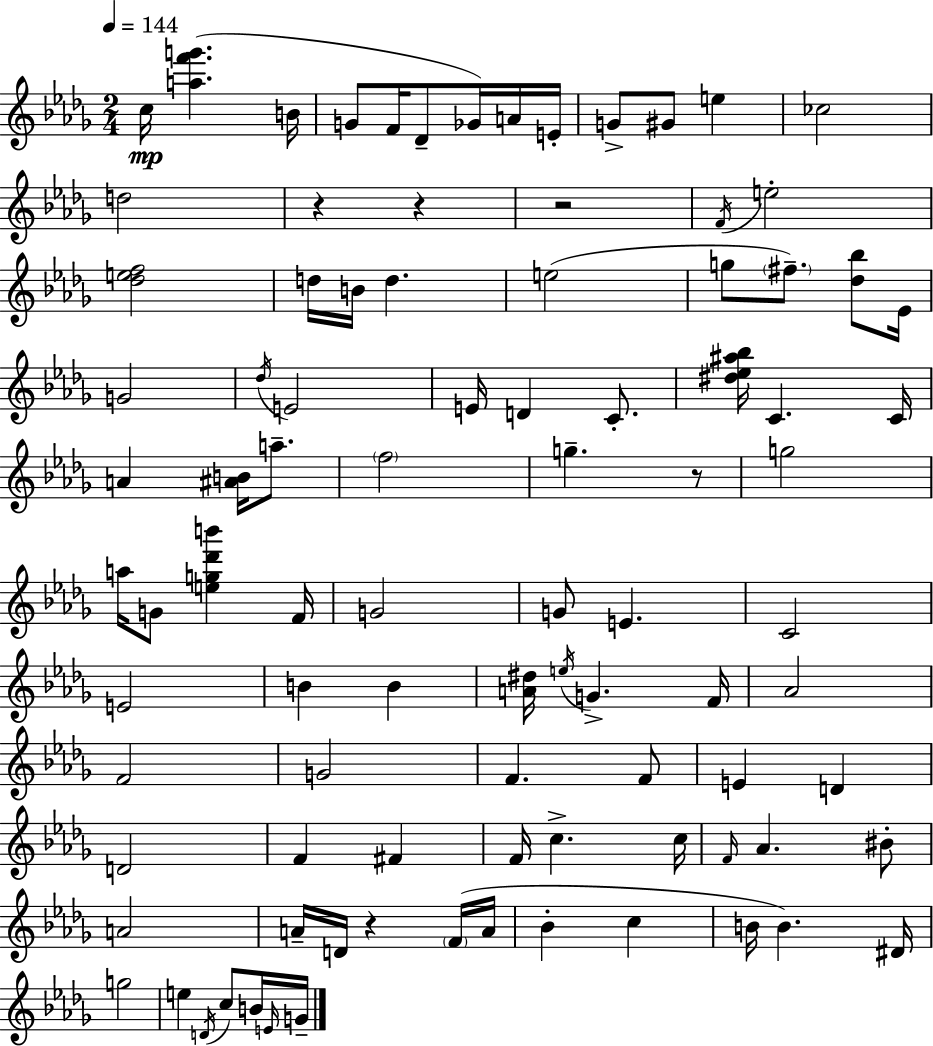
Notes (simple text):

C5/s [A5,F6,G6]/q. B4/s G4/e F4/s Db4/e Gb4/s A4/s E4/s G4/e G#4/e E5/q Cb5/h D5/h R/q R/q R/h {F4/s} E5/h [Db5,E5,F5]/h D5/s B4/s D5/q. E5/h G5/e F#5/e. [Db5,Bb5]/e Eb4/s G4/h {Db5/s} E4/h E4/s D4/q C4/e. [D#5,Eb5,A#5,Bb5]/s C4/q. C4/s A4/q [A#4,B4]/s A5/e. F5/h G5/q. R/e G5/h A5/s G4/e [E5,G5,Db6,B6]/q F4/s G4/h G4/e E4/q. C4/h E4/h B4/q B4/q [A4,D#5]/s {E5/s} G4/q. F4/s Ab4/h F4/h G4/h F4/q. F4/e E4/q D4/q D4/h F4/q F#4/q F4/s C5/q. C5/s {F4/s} Ab4/q. B#4/e A4/h A4/s D4/s R/q F4/s A4/s Bb4/q C5/q B4/s B4/q. D#4/s G5/h E5/q {D4/s} C5/e B4/s {E4/s} G4/s